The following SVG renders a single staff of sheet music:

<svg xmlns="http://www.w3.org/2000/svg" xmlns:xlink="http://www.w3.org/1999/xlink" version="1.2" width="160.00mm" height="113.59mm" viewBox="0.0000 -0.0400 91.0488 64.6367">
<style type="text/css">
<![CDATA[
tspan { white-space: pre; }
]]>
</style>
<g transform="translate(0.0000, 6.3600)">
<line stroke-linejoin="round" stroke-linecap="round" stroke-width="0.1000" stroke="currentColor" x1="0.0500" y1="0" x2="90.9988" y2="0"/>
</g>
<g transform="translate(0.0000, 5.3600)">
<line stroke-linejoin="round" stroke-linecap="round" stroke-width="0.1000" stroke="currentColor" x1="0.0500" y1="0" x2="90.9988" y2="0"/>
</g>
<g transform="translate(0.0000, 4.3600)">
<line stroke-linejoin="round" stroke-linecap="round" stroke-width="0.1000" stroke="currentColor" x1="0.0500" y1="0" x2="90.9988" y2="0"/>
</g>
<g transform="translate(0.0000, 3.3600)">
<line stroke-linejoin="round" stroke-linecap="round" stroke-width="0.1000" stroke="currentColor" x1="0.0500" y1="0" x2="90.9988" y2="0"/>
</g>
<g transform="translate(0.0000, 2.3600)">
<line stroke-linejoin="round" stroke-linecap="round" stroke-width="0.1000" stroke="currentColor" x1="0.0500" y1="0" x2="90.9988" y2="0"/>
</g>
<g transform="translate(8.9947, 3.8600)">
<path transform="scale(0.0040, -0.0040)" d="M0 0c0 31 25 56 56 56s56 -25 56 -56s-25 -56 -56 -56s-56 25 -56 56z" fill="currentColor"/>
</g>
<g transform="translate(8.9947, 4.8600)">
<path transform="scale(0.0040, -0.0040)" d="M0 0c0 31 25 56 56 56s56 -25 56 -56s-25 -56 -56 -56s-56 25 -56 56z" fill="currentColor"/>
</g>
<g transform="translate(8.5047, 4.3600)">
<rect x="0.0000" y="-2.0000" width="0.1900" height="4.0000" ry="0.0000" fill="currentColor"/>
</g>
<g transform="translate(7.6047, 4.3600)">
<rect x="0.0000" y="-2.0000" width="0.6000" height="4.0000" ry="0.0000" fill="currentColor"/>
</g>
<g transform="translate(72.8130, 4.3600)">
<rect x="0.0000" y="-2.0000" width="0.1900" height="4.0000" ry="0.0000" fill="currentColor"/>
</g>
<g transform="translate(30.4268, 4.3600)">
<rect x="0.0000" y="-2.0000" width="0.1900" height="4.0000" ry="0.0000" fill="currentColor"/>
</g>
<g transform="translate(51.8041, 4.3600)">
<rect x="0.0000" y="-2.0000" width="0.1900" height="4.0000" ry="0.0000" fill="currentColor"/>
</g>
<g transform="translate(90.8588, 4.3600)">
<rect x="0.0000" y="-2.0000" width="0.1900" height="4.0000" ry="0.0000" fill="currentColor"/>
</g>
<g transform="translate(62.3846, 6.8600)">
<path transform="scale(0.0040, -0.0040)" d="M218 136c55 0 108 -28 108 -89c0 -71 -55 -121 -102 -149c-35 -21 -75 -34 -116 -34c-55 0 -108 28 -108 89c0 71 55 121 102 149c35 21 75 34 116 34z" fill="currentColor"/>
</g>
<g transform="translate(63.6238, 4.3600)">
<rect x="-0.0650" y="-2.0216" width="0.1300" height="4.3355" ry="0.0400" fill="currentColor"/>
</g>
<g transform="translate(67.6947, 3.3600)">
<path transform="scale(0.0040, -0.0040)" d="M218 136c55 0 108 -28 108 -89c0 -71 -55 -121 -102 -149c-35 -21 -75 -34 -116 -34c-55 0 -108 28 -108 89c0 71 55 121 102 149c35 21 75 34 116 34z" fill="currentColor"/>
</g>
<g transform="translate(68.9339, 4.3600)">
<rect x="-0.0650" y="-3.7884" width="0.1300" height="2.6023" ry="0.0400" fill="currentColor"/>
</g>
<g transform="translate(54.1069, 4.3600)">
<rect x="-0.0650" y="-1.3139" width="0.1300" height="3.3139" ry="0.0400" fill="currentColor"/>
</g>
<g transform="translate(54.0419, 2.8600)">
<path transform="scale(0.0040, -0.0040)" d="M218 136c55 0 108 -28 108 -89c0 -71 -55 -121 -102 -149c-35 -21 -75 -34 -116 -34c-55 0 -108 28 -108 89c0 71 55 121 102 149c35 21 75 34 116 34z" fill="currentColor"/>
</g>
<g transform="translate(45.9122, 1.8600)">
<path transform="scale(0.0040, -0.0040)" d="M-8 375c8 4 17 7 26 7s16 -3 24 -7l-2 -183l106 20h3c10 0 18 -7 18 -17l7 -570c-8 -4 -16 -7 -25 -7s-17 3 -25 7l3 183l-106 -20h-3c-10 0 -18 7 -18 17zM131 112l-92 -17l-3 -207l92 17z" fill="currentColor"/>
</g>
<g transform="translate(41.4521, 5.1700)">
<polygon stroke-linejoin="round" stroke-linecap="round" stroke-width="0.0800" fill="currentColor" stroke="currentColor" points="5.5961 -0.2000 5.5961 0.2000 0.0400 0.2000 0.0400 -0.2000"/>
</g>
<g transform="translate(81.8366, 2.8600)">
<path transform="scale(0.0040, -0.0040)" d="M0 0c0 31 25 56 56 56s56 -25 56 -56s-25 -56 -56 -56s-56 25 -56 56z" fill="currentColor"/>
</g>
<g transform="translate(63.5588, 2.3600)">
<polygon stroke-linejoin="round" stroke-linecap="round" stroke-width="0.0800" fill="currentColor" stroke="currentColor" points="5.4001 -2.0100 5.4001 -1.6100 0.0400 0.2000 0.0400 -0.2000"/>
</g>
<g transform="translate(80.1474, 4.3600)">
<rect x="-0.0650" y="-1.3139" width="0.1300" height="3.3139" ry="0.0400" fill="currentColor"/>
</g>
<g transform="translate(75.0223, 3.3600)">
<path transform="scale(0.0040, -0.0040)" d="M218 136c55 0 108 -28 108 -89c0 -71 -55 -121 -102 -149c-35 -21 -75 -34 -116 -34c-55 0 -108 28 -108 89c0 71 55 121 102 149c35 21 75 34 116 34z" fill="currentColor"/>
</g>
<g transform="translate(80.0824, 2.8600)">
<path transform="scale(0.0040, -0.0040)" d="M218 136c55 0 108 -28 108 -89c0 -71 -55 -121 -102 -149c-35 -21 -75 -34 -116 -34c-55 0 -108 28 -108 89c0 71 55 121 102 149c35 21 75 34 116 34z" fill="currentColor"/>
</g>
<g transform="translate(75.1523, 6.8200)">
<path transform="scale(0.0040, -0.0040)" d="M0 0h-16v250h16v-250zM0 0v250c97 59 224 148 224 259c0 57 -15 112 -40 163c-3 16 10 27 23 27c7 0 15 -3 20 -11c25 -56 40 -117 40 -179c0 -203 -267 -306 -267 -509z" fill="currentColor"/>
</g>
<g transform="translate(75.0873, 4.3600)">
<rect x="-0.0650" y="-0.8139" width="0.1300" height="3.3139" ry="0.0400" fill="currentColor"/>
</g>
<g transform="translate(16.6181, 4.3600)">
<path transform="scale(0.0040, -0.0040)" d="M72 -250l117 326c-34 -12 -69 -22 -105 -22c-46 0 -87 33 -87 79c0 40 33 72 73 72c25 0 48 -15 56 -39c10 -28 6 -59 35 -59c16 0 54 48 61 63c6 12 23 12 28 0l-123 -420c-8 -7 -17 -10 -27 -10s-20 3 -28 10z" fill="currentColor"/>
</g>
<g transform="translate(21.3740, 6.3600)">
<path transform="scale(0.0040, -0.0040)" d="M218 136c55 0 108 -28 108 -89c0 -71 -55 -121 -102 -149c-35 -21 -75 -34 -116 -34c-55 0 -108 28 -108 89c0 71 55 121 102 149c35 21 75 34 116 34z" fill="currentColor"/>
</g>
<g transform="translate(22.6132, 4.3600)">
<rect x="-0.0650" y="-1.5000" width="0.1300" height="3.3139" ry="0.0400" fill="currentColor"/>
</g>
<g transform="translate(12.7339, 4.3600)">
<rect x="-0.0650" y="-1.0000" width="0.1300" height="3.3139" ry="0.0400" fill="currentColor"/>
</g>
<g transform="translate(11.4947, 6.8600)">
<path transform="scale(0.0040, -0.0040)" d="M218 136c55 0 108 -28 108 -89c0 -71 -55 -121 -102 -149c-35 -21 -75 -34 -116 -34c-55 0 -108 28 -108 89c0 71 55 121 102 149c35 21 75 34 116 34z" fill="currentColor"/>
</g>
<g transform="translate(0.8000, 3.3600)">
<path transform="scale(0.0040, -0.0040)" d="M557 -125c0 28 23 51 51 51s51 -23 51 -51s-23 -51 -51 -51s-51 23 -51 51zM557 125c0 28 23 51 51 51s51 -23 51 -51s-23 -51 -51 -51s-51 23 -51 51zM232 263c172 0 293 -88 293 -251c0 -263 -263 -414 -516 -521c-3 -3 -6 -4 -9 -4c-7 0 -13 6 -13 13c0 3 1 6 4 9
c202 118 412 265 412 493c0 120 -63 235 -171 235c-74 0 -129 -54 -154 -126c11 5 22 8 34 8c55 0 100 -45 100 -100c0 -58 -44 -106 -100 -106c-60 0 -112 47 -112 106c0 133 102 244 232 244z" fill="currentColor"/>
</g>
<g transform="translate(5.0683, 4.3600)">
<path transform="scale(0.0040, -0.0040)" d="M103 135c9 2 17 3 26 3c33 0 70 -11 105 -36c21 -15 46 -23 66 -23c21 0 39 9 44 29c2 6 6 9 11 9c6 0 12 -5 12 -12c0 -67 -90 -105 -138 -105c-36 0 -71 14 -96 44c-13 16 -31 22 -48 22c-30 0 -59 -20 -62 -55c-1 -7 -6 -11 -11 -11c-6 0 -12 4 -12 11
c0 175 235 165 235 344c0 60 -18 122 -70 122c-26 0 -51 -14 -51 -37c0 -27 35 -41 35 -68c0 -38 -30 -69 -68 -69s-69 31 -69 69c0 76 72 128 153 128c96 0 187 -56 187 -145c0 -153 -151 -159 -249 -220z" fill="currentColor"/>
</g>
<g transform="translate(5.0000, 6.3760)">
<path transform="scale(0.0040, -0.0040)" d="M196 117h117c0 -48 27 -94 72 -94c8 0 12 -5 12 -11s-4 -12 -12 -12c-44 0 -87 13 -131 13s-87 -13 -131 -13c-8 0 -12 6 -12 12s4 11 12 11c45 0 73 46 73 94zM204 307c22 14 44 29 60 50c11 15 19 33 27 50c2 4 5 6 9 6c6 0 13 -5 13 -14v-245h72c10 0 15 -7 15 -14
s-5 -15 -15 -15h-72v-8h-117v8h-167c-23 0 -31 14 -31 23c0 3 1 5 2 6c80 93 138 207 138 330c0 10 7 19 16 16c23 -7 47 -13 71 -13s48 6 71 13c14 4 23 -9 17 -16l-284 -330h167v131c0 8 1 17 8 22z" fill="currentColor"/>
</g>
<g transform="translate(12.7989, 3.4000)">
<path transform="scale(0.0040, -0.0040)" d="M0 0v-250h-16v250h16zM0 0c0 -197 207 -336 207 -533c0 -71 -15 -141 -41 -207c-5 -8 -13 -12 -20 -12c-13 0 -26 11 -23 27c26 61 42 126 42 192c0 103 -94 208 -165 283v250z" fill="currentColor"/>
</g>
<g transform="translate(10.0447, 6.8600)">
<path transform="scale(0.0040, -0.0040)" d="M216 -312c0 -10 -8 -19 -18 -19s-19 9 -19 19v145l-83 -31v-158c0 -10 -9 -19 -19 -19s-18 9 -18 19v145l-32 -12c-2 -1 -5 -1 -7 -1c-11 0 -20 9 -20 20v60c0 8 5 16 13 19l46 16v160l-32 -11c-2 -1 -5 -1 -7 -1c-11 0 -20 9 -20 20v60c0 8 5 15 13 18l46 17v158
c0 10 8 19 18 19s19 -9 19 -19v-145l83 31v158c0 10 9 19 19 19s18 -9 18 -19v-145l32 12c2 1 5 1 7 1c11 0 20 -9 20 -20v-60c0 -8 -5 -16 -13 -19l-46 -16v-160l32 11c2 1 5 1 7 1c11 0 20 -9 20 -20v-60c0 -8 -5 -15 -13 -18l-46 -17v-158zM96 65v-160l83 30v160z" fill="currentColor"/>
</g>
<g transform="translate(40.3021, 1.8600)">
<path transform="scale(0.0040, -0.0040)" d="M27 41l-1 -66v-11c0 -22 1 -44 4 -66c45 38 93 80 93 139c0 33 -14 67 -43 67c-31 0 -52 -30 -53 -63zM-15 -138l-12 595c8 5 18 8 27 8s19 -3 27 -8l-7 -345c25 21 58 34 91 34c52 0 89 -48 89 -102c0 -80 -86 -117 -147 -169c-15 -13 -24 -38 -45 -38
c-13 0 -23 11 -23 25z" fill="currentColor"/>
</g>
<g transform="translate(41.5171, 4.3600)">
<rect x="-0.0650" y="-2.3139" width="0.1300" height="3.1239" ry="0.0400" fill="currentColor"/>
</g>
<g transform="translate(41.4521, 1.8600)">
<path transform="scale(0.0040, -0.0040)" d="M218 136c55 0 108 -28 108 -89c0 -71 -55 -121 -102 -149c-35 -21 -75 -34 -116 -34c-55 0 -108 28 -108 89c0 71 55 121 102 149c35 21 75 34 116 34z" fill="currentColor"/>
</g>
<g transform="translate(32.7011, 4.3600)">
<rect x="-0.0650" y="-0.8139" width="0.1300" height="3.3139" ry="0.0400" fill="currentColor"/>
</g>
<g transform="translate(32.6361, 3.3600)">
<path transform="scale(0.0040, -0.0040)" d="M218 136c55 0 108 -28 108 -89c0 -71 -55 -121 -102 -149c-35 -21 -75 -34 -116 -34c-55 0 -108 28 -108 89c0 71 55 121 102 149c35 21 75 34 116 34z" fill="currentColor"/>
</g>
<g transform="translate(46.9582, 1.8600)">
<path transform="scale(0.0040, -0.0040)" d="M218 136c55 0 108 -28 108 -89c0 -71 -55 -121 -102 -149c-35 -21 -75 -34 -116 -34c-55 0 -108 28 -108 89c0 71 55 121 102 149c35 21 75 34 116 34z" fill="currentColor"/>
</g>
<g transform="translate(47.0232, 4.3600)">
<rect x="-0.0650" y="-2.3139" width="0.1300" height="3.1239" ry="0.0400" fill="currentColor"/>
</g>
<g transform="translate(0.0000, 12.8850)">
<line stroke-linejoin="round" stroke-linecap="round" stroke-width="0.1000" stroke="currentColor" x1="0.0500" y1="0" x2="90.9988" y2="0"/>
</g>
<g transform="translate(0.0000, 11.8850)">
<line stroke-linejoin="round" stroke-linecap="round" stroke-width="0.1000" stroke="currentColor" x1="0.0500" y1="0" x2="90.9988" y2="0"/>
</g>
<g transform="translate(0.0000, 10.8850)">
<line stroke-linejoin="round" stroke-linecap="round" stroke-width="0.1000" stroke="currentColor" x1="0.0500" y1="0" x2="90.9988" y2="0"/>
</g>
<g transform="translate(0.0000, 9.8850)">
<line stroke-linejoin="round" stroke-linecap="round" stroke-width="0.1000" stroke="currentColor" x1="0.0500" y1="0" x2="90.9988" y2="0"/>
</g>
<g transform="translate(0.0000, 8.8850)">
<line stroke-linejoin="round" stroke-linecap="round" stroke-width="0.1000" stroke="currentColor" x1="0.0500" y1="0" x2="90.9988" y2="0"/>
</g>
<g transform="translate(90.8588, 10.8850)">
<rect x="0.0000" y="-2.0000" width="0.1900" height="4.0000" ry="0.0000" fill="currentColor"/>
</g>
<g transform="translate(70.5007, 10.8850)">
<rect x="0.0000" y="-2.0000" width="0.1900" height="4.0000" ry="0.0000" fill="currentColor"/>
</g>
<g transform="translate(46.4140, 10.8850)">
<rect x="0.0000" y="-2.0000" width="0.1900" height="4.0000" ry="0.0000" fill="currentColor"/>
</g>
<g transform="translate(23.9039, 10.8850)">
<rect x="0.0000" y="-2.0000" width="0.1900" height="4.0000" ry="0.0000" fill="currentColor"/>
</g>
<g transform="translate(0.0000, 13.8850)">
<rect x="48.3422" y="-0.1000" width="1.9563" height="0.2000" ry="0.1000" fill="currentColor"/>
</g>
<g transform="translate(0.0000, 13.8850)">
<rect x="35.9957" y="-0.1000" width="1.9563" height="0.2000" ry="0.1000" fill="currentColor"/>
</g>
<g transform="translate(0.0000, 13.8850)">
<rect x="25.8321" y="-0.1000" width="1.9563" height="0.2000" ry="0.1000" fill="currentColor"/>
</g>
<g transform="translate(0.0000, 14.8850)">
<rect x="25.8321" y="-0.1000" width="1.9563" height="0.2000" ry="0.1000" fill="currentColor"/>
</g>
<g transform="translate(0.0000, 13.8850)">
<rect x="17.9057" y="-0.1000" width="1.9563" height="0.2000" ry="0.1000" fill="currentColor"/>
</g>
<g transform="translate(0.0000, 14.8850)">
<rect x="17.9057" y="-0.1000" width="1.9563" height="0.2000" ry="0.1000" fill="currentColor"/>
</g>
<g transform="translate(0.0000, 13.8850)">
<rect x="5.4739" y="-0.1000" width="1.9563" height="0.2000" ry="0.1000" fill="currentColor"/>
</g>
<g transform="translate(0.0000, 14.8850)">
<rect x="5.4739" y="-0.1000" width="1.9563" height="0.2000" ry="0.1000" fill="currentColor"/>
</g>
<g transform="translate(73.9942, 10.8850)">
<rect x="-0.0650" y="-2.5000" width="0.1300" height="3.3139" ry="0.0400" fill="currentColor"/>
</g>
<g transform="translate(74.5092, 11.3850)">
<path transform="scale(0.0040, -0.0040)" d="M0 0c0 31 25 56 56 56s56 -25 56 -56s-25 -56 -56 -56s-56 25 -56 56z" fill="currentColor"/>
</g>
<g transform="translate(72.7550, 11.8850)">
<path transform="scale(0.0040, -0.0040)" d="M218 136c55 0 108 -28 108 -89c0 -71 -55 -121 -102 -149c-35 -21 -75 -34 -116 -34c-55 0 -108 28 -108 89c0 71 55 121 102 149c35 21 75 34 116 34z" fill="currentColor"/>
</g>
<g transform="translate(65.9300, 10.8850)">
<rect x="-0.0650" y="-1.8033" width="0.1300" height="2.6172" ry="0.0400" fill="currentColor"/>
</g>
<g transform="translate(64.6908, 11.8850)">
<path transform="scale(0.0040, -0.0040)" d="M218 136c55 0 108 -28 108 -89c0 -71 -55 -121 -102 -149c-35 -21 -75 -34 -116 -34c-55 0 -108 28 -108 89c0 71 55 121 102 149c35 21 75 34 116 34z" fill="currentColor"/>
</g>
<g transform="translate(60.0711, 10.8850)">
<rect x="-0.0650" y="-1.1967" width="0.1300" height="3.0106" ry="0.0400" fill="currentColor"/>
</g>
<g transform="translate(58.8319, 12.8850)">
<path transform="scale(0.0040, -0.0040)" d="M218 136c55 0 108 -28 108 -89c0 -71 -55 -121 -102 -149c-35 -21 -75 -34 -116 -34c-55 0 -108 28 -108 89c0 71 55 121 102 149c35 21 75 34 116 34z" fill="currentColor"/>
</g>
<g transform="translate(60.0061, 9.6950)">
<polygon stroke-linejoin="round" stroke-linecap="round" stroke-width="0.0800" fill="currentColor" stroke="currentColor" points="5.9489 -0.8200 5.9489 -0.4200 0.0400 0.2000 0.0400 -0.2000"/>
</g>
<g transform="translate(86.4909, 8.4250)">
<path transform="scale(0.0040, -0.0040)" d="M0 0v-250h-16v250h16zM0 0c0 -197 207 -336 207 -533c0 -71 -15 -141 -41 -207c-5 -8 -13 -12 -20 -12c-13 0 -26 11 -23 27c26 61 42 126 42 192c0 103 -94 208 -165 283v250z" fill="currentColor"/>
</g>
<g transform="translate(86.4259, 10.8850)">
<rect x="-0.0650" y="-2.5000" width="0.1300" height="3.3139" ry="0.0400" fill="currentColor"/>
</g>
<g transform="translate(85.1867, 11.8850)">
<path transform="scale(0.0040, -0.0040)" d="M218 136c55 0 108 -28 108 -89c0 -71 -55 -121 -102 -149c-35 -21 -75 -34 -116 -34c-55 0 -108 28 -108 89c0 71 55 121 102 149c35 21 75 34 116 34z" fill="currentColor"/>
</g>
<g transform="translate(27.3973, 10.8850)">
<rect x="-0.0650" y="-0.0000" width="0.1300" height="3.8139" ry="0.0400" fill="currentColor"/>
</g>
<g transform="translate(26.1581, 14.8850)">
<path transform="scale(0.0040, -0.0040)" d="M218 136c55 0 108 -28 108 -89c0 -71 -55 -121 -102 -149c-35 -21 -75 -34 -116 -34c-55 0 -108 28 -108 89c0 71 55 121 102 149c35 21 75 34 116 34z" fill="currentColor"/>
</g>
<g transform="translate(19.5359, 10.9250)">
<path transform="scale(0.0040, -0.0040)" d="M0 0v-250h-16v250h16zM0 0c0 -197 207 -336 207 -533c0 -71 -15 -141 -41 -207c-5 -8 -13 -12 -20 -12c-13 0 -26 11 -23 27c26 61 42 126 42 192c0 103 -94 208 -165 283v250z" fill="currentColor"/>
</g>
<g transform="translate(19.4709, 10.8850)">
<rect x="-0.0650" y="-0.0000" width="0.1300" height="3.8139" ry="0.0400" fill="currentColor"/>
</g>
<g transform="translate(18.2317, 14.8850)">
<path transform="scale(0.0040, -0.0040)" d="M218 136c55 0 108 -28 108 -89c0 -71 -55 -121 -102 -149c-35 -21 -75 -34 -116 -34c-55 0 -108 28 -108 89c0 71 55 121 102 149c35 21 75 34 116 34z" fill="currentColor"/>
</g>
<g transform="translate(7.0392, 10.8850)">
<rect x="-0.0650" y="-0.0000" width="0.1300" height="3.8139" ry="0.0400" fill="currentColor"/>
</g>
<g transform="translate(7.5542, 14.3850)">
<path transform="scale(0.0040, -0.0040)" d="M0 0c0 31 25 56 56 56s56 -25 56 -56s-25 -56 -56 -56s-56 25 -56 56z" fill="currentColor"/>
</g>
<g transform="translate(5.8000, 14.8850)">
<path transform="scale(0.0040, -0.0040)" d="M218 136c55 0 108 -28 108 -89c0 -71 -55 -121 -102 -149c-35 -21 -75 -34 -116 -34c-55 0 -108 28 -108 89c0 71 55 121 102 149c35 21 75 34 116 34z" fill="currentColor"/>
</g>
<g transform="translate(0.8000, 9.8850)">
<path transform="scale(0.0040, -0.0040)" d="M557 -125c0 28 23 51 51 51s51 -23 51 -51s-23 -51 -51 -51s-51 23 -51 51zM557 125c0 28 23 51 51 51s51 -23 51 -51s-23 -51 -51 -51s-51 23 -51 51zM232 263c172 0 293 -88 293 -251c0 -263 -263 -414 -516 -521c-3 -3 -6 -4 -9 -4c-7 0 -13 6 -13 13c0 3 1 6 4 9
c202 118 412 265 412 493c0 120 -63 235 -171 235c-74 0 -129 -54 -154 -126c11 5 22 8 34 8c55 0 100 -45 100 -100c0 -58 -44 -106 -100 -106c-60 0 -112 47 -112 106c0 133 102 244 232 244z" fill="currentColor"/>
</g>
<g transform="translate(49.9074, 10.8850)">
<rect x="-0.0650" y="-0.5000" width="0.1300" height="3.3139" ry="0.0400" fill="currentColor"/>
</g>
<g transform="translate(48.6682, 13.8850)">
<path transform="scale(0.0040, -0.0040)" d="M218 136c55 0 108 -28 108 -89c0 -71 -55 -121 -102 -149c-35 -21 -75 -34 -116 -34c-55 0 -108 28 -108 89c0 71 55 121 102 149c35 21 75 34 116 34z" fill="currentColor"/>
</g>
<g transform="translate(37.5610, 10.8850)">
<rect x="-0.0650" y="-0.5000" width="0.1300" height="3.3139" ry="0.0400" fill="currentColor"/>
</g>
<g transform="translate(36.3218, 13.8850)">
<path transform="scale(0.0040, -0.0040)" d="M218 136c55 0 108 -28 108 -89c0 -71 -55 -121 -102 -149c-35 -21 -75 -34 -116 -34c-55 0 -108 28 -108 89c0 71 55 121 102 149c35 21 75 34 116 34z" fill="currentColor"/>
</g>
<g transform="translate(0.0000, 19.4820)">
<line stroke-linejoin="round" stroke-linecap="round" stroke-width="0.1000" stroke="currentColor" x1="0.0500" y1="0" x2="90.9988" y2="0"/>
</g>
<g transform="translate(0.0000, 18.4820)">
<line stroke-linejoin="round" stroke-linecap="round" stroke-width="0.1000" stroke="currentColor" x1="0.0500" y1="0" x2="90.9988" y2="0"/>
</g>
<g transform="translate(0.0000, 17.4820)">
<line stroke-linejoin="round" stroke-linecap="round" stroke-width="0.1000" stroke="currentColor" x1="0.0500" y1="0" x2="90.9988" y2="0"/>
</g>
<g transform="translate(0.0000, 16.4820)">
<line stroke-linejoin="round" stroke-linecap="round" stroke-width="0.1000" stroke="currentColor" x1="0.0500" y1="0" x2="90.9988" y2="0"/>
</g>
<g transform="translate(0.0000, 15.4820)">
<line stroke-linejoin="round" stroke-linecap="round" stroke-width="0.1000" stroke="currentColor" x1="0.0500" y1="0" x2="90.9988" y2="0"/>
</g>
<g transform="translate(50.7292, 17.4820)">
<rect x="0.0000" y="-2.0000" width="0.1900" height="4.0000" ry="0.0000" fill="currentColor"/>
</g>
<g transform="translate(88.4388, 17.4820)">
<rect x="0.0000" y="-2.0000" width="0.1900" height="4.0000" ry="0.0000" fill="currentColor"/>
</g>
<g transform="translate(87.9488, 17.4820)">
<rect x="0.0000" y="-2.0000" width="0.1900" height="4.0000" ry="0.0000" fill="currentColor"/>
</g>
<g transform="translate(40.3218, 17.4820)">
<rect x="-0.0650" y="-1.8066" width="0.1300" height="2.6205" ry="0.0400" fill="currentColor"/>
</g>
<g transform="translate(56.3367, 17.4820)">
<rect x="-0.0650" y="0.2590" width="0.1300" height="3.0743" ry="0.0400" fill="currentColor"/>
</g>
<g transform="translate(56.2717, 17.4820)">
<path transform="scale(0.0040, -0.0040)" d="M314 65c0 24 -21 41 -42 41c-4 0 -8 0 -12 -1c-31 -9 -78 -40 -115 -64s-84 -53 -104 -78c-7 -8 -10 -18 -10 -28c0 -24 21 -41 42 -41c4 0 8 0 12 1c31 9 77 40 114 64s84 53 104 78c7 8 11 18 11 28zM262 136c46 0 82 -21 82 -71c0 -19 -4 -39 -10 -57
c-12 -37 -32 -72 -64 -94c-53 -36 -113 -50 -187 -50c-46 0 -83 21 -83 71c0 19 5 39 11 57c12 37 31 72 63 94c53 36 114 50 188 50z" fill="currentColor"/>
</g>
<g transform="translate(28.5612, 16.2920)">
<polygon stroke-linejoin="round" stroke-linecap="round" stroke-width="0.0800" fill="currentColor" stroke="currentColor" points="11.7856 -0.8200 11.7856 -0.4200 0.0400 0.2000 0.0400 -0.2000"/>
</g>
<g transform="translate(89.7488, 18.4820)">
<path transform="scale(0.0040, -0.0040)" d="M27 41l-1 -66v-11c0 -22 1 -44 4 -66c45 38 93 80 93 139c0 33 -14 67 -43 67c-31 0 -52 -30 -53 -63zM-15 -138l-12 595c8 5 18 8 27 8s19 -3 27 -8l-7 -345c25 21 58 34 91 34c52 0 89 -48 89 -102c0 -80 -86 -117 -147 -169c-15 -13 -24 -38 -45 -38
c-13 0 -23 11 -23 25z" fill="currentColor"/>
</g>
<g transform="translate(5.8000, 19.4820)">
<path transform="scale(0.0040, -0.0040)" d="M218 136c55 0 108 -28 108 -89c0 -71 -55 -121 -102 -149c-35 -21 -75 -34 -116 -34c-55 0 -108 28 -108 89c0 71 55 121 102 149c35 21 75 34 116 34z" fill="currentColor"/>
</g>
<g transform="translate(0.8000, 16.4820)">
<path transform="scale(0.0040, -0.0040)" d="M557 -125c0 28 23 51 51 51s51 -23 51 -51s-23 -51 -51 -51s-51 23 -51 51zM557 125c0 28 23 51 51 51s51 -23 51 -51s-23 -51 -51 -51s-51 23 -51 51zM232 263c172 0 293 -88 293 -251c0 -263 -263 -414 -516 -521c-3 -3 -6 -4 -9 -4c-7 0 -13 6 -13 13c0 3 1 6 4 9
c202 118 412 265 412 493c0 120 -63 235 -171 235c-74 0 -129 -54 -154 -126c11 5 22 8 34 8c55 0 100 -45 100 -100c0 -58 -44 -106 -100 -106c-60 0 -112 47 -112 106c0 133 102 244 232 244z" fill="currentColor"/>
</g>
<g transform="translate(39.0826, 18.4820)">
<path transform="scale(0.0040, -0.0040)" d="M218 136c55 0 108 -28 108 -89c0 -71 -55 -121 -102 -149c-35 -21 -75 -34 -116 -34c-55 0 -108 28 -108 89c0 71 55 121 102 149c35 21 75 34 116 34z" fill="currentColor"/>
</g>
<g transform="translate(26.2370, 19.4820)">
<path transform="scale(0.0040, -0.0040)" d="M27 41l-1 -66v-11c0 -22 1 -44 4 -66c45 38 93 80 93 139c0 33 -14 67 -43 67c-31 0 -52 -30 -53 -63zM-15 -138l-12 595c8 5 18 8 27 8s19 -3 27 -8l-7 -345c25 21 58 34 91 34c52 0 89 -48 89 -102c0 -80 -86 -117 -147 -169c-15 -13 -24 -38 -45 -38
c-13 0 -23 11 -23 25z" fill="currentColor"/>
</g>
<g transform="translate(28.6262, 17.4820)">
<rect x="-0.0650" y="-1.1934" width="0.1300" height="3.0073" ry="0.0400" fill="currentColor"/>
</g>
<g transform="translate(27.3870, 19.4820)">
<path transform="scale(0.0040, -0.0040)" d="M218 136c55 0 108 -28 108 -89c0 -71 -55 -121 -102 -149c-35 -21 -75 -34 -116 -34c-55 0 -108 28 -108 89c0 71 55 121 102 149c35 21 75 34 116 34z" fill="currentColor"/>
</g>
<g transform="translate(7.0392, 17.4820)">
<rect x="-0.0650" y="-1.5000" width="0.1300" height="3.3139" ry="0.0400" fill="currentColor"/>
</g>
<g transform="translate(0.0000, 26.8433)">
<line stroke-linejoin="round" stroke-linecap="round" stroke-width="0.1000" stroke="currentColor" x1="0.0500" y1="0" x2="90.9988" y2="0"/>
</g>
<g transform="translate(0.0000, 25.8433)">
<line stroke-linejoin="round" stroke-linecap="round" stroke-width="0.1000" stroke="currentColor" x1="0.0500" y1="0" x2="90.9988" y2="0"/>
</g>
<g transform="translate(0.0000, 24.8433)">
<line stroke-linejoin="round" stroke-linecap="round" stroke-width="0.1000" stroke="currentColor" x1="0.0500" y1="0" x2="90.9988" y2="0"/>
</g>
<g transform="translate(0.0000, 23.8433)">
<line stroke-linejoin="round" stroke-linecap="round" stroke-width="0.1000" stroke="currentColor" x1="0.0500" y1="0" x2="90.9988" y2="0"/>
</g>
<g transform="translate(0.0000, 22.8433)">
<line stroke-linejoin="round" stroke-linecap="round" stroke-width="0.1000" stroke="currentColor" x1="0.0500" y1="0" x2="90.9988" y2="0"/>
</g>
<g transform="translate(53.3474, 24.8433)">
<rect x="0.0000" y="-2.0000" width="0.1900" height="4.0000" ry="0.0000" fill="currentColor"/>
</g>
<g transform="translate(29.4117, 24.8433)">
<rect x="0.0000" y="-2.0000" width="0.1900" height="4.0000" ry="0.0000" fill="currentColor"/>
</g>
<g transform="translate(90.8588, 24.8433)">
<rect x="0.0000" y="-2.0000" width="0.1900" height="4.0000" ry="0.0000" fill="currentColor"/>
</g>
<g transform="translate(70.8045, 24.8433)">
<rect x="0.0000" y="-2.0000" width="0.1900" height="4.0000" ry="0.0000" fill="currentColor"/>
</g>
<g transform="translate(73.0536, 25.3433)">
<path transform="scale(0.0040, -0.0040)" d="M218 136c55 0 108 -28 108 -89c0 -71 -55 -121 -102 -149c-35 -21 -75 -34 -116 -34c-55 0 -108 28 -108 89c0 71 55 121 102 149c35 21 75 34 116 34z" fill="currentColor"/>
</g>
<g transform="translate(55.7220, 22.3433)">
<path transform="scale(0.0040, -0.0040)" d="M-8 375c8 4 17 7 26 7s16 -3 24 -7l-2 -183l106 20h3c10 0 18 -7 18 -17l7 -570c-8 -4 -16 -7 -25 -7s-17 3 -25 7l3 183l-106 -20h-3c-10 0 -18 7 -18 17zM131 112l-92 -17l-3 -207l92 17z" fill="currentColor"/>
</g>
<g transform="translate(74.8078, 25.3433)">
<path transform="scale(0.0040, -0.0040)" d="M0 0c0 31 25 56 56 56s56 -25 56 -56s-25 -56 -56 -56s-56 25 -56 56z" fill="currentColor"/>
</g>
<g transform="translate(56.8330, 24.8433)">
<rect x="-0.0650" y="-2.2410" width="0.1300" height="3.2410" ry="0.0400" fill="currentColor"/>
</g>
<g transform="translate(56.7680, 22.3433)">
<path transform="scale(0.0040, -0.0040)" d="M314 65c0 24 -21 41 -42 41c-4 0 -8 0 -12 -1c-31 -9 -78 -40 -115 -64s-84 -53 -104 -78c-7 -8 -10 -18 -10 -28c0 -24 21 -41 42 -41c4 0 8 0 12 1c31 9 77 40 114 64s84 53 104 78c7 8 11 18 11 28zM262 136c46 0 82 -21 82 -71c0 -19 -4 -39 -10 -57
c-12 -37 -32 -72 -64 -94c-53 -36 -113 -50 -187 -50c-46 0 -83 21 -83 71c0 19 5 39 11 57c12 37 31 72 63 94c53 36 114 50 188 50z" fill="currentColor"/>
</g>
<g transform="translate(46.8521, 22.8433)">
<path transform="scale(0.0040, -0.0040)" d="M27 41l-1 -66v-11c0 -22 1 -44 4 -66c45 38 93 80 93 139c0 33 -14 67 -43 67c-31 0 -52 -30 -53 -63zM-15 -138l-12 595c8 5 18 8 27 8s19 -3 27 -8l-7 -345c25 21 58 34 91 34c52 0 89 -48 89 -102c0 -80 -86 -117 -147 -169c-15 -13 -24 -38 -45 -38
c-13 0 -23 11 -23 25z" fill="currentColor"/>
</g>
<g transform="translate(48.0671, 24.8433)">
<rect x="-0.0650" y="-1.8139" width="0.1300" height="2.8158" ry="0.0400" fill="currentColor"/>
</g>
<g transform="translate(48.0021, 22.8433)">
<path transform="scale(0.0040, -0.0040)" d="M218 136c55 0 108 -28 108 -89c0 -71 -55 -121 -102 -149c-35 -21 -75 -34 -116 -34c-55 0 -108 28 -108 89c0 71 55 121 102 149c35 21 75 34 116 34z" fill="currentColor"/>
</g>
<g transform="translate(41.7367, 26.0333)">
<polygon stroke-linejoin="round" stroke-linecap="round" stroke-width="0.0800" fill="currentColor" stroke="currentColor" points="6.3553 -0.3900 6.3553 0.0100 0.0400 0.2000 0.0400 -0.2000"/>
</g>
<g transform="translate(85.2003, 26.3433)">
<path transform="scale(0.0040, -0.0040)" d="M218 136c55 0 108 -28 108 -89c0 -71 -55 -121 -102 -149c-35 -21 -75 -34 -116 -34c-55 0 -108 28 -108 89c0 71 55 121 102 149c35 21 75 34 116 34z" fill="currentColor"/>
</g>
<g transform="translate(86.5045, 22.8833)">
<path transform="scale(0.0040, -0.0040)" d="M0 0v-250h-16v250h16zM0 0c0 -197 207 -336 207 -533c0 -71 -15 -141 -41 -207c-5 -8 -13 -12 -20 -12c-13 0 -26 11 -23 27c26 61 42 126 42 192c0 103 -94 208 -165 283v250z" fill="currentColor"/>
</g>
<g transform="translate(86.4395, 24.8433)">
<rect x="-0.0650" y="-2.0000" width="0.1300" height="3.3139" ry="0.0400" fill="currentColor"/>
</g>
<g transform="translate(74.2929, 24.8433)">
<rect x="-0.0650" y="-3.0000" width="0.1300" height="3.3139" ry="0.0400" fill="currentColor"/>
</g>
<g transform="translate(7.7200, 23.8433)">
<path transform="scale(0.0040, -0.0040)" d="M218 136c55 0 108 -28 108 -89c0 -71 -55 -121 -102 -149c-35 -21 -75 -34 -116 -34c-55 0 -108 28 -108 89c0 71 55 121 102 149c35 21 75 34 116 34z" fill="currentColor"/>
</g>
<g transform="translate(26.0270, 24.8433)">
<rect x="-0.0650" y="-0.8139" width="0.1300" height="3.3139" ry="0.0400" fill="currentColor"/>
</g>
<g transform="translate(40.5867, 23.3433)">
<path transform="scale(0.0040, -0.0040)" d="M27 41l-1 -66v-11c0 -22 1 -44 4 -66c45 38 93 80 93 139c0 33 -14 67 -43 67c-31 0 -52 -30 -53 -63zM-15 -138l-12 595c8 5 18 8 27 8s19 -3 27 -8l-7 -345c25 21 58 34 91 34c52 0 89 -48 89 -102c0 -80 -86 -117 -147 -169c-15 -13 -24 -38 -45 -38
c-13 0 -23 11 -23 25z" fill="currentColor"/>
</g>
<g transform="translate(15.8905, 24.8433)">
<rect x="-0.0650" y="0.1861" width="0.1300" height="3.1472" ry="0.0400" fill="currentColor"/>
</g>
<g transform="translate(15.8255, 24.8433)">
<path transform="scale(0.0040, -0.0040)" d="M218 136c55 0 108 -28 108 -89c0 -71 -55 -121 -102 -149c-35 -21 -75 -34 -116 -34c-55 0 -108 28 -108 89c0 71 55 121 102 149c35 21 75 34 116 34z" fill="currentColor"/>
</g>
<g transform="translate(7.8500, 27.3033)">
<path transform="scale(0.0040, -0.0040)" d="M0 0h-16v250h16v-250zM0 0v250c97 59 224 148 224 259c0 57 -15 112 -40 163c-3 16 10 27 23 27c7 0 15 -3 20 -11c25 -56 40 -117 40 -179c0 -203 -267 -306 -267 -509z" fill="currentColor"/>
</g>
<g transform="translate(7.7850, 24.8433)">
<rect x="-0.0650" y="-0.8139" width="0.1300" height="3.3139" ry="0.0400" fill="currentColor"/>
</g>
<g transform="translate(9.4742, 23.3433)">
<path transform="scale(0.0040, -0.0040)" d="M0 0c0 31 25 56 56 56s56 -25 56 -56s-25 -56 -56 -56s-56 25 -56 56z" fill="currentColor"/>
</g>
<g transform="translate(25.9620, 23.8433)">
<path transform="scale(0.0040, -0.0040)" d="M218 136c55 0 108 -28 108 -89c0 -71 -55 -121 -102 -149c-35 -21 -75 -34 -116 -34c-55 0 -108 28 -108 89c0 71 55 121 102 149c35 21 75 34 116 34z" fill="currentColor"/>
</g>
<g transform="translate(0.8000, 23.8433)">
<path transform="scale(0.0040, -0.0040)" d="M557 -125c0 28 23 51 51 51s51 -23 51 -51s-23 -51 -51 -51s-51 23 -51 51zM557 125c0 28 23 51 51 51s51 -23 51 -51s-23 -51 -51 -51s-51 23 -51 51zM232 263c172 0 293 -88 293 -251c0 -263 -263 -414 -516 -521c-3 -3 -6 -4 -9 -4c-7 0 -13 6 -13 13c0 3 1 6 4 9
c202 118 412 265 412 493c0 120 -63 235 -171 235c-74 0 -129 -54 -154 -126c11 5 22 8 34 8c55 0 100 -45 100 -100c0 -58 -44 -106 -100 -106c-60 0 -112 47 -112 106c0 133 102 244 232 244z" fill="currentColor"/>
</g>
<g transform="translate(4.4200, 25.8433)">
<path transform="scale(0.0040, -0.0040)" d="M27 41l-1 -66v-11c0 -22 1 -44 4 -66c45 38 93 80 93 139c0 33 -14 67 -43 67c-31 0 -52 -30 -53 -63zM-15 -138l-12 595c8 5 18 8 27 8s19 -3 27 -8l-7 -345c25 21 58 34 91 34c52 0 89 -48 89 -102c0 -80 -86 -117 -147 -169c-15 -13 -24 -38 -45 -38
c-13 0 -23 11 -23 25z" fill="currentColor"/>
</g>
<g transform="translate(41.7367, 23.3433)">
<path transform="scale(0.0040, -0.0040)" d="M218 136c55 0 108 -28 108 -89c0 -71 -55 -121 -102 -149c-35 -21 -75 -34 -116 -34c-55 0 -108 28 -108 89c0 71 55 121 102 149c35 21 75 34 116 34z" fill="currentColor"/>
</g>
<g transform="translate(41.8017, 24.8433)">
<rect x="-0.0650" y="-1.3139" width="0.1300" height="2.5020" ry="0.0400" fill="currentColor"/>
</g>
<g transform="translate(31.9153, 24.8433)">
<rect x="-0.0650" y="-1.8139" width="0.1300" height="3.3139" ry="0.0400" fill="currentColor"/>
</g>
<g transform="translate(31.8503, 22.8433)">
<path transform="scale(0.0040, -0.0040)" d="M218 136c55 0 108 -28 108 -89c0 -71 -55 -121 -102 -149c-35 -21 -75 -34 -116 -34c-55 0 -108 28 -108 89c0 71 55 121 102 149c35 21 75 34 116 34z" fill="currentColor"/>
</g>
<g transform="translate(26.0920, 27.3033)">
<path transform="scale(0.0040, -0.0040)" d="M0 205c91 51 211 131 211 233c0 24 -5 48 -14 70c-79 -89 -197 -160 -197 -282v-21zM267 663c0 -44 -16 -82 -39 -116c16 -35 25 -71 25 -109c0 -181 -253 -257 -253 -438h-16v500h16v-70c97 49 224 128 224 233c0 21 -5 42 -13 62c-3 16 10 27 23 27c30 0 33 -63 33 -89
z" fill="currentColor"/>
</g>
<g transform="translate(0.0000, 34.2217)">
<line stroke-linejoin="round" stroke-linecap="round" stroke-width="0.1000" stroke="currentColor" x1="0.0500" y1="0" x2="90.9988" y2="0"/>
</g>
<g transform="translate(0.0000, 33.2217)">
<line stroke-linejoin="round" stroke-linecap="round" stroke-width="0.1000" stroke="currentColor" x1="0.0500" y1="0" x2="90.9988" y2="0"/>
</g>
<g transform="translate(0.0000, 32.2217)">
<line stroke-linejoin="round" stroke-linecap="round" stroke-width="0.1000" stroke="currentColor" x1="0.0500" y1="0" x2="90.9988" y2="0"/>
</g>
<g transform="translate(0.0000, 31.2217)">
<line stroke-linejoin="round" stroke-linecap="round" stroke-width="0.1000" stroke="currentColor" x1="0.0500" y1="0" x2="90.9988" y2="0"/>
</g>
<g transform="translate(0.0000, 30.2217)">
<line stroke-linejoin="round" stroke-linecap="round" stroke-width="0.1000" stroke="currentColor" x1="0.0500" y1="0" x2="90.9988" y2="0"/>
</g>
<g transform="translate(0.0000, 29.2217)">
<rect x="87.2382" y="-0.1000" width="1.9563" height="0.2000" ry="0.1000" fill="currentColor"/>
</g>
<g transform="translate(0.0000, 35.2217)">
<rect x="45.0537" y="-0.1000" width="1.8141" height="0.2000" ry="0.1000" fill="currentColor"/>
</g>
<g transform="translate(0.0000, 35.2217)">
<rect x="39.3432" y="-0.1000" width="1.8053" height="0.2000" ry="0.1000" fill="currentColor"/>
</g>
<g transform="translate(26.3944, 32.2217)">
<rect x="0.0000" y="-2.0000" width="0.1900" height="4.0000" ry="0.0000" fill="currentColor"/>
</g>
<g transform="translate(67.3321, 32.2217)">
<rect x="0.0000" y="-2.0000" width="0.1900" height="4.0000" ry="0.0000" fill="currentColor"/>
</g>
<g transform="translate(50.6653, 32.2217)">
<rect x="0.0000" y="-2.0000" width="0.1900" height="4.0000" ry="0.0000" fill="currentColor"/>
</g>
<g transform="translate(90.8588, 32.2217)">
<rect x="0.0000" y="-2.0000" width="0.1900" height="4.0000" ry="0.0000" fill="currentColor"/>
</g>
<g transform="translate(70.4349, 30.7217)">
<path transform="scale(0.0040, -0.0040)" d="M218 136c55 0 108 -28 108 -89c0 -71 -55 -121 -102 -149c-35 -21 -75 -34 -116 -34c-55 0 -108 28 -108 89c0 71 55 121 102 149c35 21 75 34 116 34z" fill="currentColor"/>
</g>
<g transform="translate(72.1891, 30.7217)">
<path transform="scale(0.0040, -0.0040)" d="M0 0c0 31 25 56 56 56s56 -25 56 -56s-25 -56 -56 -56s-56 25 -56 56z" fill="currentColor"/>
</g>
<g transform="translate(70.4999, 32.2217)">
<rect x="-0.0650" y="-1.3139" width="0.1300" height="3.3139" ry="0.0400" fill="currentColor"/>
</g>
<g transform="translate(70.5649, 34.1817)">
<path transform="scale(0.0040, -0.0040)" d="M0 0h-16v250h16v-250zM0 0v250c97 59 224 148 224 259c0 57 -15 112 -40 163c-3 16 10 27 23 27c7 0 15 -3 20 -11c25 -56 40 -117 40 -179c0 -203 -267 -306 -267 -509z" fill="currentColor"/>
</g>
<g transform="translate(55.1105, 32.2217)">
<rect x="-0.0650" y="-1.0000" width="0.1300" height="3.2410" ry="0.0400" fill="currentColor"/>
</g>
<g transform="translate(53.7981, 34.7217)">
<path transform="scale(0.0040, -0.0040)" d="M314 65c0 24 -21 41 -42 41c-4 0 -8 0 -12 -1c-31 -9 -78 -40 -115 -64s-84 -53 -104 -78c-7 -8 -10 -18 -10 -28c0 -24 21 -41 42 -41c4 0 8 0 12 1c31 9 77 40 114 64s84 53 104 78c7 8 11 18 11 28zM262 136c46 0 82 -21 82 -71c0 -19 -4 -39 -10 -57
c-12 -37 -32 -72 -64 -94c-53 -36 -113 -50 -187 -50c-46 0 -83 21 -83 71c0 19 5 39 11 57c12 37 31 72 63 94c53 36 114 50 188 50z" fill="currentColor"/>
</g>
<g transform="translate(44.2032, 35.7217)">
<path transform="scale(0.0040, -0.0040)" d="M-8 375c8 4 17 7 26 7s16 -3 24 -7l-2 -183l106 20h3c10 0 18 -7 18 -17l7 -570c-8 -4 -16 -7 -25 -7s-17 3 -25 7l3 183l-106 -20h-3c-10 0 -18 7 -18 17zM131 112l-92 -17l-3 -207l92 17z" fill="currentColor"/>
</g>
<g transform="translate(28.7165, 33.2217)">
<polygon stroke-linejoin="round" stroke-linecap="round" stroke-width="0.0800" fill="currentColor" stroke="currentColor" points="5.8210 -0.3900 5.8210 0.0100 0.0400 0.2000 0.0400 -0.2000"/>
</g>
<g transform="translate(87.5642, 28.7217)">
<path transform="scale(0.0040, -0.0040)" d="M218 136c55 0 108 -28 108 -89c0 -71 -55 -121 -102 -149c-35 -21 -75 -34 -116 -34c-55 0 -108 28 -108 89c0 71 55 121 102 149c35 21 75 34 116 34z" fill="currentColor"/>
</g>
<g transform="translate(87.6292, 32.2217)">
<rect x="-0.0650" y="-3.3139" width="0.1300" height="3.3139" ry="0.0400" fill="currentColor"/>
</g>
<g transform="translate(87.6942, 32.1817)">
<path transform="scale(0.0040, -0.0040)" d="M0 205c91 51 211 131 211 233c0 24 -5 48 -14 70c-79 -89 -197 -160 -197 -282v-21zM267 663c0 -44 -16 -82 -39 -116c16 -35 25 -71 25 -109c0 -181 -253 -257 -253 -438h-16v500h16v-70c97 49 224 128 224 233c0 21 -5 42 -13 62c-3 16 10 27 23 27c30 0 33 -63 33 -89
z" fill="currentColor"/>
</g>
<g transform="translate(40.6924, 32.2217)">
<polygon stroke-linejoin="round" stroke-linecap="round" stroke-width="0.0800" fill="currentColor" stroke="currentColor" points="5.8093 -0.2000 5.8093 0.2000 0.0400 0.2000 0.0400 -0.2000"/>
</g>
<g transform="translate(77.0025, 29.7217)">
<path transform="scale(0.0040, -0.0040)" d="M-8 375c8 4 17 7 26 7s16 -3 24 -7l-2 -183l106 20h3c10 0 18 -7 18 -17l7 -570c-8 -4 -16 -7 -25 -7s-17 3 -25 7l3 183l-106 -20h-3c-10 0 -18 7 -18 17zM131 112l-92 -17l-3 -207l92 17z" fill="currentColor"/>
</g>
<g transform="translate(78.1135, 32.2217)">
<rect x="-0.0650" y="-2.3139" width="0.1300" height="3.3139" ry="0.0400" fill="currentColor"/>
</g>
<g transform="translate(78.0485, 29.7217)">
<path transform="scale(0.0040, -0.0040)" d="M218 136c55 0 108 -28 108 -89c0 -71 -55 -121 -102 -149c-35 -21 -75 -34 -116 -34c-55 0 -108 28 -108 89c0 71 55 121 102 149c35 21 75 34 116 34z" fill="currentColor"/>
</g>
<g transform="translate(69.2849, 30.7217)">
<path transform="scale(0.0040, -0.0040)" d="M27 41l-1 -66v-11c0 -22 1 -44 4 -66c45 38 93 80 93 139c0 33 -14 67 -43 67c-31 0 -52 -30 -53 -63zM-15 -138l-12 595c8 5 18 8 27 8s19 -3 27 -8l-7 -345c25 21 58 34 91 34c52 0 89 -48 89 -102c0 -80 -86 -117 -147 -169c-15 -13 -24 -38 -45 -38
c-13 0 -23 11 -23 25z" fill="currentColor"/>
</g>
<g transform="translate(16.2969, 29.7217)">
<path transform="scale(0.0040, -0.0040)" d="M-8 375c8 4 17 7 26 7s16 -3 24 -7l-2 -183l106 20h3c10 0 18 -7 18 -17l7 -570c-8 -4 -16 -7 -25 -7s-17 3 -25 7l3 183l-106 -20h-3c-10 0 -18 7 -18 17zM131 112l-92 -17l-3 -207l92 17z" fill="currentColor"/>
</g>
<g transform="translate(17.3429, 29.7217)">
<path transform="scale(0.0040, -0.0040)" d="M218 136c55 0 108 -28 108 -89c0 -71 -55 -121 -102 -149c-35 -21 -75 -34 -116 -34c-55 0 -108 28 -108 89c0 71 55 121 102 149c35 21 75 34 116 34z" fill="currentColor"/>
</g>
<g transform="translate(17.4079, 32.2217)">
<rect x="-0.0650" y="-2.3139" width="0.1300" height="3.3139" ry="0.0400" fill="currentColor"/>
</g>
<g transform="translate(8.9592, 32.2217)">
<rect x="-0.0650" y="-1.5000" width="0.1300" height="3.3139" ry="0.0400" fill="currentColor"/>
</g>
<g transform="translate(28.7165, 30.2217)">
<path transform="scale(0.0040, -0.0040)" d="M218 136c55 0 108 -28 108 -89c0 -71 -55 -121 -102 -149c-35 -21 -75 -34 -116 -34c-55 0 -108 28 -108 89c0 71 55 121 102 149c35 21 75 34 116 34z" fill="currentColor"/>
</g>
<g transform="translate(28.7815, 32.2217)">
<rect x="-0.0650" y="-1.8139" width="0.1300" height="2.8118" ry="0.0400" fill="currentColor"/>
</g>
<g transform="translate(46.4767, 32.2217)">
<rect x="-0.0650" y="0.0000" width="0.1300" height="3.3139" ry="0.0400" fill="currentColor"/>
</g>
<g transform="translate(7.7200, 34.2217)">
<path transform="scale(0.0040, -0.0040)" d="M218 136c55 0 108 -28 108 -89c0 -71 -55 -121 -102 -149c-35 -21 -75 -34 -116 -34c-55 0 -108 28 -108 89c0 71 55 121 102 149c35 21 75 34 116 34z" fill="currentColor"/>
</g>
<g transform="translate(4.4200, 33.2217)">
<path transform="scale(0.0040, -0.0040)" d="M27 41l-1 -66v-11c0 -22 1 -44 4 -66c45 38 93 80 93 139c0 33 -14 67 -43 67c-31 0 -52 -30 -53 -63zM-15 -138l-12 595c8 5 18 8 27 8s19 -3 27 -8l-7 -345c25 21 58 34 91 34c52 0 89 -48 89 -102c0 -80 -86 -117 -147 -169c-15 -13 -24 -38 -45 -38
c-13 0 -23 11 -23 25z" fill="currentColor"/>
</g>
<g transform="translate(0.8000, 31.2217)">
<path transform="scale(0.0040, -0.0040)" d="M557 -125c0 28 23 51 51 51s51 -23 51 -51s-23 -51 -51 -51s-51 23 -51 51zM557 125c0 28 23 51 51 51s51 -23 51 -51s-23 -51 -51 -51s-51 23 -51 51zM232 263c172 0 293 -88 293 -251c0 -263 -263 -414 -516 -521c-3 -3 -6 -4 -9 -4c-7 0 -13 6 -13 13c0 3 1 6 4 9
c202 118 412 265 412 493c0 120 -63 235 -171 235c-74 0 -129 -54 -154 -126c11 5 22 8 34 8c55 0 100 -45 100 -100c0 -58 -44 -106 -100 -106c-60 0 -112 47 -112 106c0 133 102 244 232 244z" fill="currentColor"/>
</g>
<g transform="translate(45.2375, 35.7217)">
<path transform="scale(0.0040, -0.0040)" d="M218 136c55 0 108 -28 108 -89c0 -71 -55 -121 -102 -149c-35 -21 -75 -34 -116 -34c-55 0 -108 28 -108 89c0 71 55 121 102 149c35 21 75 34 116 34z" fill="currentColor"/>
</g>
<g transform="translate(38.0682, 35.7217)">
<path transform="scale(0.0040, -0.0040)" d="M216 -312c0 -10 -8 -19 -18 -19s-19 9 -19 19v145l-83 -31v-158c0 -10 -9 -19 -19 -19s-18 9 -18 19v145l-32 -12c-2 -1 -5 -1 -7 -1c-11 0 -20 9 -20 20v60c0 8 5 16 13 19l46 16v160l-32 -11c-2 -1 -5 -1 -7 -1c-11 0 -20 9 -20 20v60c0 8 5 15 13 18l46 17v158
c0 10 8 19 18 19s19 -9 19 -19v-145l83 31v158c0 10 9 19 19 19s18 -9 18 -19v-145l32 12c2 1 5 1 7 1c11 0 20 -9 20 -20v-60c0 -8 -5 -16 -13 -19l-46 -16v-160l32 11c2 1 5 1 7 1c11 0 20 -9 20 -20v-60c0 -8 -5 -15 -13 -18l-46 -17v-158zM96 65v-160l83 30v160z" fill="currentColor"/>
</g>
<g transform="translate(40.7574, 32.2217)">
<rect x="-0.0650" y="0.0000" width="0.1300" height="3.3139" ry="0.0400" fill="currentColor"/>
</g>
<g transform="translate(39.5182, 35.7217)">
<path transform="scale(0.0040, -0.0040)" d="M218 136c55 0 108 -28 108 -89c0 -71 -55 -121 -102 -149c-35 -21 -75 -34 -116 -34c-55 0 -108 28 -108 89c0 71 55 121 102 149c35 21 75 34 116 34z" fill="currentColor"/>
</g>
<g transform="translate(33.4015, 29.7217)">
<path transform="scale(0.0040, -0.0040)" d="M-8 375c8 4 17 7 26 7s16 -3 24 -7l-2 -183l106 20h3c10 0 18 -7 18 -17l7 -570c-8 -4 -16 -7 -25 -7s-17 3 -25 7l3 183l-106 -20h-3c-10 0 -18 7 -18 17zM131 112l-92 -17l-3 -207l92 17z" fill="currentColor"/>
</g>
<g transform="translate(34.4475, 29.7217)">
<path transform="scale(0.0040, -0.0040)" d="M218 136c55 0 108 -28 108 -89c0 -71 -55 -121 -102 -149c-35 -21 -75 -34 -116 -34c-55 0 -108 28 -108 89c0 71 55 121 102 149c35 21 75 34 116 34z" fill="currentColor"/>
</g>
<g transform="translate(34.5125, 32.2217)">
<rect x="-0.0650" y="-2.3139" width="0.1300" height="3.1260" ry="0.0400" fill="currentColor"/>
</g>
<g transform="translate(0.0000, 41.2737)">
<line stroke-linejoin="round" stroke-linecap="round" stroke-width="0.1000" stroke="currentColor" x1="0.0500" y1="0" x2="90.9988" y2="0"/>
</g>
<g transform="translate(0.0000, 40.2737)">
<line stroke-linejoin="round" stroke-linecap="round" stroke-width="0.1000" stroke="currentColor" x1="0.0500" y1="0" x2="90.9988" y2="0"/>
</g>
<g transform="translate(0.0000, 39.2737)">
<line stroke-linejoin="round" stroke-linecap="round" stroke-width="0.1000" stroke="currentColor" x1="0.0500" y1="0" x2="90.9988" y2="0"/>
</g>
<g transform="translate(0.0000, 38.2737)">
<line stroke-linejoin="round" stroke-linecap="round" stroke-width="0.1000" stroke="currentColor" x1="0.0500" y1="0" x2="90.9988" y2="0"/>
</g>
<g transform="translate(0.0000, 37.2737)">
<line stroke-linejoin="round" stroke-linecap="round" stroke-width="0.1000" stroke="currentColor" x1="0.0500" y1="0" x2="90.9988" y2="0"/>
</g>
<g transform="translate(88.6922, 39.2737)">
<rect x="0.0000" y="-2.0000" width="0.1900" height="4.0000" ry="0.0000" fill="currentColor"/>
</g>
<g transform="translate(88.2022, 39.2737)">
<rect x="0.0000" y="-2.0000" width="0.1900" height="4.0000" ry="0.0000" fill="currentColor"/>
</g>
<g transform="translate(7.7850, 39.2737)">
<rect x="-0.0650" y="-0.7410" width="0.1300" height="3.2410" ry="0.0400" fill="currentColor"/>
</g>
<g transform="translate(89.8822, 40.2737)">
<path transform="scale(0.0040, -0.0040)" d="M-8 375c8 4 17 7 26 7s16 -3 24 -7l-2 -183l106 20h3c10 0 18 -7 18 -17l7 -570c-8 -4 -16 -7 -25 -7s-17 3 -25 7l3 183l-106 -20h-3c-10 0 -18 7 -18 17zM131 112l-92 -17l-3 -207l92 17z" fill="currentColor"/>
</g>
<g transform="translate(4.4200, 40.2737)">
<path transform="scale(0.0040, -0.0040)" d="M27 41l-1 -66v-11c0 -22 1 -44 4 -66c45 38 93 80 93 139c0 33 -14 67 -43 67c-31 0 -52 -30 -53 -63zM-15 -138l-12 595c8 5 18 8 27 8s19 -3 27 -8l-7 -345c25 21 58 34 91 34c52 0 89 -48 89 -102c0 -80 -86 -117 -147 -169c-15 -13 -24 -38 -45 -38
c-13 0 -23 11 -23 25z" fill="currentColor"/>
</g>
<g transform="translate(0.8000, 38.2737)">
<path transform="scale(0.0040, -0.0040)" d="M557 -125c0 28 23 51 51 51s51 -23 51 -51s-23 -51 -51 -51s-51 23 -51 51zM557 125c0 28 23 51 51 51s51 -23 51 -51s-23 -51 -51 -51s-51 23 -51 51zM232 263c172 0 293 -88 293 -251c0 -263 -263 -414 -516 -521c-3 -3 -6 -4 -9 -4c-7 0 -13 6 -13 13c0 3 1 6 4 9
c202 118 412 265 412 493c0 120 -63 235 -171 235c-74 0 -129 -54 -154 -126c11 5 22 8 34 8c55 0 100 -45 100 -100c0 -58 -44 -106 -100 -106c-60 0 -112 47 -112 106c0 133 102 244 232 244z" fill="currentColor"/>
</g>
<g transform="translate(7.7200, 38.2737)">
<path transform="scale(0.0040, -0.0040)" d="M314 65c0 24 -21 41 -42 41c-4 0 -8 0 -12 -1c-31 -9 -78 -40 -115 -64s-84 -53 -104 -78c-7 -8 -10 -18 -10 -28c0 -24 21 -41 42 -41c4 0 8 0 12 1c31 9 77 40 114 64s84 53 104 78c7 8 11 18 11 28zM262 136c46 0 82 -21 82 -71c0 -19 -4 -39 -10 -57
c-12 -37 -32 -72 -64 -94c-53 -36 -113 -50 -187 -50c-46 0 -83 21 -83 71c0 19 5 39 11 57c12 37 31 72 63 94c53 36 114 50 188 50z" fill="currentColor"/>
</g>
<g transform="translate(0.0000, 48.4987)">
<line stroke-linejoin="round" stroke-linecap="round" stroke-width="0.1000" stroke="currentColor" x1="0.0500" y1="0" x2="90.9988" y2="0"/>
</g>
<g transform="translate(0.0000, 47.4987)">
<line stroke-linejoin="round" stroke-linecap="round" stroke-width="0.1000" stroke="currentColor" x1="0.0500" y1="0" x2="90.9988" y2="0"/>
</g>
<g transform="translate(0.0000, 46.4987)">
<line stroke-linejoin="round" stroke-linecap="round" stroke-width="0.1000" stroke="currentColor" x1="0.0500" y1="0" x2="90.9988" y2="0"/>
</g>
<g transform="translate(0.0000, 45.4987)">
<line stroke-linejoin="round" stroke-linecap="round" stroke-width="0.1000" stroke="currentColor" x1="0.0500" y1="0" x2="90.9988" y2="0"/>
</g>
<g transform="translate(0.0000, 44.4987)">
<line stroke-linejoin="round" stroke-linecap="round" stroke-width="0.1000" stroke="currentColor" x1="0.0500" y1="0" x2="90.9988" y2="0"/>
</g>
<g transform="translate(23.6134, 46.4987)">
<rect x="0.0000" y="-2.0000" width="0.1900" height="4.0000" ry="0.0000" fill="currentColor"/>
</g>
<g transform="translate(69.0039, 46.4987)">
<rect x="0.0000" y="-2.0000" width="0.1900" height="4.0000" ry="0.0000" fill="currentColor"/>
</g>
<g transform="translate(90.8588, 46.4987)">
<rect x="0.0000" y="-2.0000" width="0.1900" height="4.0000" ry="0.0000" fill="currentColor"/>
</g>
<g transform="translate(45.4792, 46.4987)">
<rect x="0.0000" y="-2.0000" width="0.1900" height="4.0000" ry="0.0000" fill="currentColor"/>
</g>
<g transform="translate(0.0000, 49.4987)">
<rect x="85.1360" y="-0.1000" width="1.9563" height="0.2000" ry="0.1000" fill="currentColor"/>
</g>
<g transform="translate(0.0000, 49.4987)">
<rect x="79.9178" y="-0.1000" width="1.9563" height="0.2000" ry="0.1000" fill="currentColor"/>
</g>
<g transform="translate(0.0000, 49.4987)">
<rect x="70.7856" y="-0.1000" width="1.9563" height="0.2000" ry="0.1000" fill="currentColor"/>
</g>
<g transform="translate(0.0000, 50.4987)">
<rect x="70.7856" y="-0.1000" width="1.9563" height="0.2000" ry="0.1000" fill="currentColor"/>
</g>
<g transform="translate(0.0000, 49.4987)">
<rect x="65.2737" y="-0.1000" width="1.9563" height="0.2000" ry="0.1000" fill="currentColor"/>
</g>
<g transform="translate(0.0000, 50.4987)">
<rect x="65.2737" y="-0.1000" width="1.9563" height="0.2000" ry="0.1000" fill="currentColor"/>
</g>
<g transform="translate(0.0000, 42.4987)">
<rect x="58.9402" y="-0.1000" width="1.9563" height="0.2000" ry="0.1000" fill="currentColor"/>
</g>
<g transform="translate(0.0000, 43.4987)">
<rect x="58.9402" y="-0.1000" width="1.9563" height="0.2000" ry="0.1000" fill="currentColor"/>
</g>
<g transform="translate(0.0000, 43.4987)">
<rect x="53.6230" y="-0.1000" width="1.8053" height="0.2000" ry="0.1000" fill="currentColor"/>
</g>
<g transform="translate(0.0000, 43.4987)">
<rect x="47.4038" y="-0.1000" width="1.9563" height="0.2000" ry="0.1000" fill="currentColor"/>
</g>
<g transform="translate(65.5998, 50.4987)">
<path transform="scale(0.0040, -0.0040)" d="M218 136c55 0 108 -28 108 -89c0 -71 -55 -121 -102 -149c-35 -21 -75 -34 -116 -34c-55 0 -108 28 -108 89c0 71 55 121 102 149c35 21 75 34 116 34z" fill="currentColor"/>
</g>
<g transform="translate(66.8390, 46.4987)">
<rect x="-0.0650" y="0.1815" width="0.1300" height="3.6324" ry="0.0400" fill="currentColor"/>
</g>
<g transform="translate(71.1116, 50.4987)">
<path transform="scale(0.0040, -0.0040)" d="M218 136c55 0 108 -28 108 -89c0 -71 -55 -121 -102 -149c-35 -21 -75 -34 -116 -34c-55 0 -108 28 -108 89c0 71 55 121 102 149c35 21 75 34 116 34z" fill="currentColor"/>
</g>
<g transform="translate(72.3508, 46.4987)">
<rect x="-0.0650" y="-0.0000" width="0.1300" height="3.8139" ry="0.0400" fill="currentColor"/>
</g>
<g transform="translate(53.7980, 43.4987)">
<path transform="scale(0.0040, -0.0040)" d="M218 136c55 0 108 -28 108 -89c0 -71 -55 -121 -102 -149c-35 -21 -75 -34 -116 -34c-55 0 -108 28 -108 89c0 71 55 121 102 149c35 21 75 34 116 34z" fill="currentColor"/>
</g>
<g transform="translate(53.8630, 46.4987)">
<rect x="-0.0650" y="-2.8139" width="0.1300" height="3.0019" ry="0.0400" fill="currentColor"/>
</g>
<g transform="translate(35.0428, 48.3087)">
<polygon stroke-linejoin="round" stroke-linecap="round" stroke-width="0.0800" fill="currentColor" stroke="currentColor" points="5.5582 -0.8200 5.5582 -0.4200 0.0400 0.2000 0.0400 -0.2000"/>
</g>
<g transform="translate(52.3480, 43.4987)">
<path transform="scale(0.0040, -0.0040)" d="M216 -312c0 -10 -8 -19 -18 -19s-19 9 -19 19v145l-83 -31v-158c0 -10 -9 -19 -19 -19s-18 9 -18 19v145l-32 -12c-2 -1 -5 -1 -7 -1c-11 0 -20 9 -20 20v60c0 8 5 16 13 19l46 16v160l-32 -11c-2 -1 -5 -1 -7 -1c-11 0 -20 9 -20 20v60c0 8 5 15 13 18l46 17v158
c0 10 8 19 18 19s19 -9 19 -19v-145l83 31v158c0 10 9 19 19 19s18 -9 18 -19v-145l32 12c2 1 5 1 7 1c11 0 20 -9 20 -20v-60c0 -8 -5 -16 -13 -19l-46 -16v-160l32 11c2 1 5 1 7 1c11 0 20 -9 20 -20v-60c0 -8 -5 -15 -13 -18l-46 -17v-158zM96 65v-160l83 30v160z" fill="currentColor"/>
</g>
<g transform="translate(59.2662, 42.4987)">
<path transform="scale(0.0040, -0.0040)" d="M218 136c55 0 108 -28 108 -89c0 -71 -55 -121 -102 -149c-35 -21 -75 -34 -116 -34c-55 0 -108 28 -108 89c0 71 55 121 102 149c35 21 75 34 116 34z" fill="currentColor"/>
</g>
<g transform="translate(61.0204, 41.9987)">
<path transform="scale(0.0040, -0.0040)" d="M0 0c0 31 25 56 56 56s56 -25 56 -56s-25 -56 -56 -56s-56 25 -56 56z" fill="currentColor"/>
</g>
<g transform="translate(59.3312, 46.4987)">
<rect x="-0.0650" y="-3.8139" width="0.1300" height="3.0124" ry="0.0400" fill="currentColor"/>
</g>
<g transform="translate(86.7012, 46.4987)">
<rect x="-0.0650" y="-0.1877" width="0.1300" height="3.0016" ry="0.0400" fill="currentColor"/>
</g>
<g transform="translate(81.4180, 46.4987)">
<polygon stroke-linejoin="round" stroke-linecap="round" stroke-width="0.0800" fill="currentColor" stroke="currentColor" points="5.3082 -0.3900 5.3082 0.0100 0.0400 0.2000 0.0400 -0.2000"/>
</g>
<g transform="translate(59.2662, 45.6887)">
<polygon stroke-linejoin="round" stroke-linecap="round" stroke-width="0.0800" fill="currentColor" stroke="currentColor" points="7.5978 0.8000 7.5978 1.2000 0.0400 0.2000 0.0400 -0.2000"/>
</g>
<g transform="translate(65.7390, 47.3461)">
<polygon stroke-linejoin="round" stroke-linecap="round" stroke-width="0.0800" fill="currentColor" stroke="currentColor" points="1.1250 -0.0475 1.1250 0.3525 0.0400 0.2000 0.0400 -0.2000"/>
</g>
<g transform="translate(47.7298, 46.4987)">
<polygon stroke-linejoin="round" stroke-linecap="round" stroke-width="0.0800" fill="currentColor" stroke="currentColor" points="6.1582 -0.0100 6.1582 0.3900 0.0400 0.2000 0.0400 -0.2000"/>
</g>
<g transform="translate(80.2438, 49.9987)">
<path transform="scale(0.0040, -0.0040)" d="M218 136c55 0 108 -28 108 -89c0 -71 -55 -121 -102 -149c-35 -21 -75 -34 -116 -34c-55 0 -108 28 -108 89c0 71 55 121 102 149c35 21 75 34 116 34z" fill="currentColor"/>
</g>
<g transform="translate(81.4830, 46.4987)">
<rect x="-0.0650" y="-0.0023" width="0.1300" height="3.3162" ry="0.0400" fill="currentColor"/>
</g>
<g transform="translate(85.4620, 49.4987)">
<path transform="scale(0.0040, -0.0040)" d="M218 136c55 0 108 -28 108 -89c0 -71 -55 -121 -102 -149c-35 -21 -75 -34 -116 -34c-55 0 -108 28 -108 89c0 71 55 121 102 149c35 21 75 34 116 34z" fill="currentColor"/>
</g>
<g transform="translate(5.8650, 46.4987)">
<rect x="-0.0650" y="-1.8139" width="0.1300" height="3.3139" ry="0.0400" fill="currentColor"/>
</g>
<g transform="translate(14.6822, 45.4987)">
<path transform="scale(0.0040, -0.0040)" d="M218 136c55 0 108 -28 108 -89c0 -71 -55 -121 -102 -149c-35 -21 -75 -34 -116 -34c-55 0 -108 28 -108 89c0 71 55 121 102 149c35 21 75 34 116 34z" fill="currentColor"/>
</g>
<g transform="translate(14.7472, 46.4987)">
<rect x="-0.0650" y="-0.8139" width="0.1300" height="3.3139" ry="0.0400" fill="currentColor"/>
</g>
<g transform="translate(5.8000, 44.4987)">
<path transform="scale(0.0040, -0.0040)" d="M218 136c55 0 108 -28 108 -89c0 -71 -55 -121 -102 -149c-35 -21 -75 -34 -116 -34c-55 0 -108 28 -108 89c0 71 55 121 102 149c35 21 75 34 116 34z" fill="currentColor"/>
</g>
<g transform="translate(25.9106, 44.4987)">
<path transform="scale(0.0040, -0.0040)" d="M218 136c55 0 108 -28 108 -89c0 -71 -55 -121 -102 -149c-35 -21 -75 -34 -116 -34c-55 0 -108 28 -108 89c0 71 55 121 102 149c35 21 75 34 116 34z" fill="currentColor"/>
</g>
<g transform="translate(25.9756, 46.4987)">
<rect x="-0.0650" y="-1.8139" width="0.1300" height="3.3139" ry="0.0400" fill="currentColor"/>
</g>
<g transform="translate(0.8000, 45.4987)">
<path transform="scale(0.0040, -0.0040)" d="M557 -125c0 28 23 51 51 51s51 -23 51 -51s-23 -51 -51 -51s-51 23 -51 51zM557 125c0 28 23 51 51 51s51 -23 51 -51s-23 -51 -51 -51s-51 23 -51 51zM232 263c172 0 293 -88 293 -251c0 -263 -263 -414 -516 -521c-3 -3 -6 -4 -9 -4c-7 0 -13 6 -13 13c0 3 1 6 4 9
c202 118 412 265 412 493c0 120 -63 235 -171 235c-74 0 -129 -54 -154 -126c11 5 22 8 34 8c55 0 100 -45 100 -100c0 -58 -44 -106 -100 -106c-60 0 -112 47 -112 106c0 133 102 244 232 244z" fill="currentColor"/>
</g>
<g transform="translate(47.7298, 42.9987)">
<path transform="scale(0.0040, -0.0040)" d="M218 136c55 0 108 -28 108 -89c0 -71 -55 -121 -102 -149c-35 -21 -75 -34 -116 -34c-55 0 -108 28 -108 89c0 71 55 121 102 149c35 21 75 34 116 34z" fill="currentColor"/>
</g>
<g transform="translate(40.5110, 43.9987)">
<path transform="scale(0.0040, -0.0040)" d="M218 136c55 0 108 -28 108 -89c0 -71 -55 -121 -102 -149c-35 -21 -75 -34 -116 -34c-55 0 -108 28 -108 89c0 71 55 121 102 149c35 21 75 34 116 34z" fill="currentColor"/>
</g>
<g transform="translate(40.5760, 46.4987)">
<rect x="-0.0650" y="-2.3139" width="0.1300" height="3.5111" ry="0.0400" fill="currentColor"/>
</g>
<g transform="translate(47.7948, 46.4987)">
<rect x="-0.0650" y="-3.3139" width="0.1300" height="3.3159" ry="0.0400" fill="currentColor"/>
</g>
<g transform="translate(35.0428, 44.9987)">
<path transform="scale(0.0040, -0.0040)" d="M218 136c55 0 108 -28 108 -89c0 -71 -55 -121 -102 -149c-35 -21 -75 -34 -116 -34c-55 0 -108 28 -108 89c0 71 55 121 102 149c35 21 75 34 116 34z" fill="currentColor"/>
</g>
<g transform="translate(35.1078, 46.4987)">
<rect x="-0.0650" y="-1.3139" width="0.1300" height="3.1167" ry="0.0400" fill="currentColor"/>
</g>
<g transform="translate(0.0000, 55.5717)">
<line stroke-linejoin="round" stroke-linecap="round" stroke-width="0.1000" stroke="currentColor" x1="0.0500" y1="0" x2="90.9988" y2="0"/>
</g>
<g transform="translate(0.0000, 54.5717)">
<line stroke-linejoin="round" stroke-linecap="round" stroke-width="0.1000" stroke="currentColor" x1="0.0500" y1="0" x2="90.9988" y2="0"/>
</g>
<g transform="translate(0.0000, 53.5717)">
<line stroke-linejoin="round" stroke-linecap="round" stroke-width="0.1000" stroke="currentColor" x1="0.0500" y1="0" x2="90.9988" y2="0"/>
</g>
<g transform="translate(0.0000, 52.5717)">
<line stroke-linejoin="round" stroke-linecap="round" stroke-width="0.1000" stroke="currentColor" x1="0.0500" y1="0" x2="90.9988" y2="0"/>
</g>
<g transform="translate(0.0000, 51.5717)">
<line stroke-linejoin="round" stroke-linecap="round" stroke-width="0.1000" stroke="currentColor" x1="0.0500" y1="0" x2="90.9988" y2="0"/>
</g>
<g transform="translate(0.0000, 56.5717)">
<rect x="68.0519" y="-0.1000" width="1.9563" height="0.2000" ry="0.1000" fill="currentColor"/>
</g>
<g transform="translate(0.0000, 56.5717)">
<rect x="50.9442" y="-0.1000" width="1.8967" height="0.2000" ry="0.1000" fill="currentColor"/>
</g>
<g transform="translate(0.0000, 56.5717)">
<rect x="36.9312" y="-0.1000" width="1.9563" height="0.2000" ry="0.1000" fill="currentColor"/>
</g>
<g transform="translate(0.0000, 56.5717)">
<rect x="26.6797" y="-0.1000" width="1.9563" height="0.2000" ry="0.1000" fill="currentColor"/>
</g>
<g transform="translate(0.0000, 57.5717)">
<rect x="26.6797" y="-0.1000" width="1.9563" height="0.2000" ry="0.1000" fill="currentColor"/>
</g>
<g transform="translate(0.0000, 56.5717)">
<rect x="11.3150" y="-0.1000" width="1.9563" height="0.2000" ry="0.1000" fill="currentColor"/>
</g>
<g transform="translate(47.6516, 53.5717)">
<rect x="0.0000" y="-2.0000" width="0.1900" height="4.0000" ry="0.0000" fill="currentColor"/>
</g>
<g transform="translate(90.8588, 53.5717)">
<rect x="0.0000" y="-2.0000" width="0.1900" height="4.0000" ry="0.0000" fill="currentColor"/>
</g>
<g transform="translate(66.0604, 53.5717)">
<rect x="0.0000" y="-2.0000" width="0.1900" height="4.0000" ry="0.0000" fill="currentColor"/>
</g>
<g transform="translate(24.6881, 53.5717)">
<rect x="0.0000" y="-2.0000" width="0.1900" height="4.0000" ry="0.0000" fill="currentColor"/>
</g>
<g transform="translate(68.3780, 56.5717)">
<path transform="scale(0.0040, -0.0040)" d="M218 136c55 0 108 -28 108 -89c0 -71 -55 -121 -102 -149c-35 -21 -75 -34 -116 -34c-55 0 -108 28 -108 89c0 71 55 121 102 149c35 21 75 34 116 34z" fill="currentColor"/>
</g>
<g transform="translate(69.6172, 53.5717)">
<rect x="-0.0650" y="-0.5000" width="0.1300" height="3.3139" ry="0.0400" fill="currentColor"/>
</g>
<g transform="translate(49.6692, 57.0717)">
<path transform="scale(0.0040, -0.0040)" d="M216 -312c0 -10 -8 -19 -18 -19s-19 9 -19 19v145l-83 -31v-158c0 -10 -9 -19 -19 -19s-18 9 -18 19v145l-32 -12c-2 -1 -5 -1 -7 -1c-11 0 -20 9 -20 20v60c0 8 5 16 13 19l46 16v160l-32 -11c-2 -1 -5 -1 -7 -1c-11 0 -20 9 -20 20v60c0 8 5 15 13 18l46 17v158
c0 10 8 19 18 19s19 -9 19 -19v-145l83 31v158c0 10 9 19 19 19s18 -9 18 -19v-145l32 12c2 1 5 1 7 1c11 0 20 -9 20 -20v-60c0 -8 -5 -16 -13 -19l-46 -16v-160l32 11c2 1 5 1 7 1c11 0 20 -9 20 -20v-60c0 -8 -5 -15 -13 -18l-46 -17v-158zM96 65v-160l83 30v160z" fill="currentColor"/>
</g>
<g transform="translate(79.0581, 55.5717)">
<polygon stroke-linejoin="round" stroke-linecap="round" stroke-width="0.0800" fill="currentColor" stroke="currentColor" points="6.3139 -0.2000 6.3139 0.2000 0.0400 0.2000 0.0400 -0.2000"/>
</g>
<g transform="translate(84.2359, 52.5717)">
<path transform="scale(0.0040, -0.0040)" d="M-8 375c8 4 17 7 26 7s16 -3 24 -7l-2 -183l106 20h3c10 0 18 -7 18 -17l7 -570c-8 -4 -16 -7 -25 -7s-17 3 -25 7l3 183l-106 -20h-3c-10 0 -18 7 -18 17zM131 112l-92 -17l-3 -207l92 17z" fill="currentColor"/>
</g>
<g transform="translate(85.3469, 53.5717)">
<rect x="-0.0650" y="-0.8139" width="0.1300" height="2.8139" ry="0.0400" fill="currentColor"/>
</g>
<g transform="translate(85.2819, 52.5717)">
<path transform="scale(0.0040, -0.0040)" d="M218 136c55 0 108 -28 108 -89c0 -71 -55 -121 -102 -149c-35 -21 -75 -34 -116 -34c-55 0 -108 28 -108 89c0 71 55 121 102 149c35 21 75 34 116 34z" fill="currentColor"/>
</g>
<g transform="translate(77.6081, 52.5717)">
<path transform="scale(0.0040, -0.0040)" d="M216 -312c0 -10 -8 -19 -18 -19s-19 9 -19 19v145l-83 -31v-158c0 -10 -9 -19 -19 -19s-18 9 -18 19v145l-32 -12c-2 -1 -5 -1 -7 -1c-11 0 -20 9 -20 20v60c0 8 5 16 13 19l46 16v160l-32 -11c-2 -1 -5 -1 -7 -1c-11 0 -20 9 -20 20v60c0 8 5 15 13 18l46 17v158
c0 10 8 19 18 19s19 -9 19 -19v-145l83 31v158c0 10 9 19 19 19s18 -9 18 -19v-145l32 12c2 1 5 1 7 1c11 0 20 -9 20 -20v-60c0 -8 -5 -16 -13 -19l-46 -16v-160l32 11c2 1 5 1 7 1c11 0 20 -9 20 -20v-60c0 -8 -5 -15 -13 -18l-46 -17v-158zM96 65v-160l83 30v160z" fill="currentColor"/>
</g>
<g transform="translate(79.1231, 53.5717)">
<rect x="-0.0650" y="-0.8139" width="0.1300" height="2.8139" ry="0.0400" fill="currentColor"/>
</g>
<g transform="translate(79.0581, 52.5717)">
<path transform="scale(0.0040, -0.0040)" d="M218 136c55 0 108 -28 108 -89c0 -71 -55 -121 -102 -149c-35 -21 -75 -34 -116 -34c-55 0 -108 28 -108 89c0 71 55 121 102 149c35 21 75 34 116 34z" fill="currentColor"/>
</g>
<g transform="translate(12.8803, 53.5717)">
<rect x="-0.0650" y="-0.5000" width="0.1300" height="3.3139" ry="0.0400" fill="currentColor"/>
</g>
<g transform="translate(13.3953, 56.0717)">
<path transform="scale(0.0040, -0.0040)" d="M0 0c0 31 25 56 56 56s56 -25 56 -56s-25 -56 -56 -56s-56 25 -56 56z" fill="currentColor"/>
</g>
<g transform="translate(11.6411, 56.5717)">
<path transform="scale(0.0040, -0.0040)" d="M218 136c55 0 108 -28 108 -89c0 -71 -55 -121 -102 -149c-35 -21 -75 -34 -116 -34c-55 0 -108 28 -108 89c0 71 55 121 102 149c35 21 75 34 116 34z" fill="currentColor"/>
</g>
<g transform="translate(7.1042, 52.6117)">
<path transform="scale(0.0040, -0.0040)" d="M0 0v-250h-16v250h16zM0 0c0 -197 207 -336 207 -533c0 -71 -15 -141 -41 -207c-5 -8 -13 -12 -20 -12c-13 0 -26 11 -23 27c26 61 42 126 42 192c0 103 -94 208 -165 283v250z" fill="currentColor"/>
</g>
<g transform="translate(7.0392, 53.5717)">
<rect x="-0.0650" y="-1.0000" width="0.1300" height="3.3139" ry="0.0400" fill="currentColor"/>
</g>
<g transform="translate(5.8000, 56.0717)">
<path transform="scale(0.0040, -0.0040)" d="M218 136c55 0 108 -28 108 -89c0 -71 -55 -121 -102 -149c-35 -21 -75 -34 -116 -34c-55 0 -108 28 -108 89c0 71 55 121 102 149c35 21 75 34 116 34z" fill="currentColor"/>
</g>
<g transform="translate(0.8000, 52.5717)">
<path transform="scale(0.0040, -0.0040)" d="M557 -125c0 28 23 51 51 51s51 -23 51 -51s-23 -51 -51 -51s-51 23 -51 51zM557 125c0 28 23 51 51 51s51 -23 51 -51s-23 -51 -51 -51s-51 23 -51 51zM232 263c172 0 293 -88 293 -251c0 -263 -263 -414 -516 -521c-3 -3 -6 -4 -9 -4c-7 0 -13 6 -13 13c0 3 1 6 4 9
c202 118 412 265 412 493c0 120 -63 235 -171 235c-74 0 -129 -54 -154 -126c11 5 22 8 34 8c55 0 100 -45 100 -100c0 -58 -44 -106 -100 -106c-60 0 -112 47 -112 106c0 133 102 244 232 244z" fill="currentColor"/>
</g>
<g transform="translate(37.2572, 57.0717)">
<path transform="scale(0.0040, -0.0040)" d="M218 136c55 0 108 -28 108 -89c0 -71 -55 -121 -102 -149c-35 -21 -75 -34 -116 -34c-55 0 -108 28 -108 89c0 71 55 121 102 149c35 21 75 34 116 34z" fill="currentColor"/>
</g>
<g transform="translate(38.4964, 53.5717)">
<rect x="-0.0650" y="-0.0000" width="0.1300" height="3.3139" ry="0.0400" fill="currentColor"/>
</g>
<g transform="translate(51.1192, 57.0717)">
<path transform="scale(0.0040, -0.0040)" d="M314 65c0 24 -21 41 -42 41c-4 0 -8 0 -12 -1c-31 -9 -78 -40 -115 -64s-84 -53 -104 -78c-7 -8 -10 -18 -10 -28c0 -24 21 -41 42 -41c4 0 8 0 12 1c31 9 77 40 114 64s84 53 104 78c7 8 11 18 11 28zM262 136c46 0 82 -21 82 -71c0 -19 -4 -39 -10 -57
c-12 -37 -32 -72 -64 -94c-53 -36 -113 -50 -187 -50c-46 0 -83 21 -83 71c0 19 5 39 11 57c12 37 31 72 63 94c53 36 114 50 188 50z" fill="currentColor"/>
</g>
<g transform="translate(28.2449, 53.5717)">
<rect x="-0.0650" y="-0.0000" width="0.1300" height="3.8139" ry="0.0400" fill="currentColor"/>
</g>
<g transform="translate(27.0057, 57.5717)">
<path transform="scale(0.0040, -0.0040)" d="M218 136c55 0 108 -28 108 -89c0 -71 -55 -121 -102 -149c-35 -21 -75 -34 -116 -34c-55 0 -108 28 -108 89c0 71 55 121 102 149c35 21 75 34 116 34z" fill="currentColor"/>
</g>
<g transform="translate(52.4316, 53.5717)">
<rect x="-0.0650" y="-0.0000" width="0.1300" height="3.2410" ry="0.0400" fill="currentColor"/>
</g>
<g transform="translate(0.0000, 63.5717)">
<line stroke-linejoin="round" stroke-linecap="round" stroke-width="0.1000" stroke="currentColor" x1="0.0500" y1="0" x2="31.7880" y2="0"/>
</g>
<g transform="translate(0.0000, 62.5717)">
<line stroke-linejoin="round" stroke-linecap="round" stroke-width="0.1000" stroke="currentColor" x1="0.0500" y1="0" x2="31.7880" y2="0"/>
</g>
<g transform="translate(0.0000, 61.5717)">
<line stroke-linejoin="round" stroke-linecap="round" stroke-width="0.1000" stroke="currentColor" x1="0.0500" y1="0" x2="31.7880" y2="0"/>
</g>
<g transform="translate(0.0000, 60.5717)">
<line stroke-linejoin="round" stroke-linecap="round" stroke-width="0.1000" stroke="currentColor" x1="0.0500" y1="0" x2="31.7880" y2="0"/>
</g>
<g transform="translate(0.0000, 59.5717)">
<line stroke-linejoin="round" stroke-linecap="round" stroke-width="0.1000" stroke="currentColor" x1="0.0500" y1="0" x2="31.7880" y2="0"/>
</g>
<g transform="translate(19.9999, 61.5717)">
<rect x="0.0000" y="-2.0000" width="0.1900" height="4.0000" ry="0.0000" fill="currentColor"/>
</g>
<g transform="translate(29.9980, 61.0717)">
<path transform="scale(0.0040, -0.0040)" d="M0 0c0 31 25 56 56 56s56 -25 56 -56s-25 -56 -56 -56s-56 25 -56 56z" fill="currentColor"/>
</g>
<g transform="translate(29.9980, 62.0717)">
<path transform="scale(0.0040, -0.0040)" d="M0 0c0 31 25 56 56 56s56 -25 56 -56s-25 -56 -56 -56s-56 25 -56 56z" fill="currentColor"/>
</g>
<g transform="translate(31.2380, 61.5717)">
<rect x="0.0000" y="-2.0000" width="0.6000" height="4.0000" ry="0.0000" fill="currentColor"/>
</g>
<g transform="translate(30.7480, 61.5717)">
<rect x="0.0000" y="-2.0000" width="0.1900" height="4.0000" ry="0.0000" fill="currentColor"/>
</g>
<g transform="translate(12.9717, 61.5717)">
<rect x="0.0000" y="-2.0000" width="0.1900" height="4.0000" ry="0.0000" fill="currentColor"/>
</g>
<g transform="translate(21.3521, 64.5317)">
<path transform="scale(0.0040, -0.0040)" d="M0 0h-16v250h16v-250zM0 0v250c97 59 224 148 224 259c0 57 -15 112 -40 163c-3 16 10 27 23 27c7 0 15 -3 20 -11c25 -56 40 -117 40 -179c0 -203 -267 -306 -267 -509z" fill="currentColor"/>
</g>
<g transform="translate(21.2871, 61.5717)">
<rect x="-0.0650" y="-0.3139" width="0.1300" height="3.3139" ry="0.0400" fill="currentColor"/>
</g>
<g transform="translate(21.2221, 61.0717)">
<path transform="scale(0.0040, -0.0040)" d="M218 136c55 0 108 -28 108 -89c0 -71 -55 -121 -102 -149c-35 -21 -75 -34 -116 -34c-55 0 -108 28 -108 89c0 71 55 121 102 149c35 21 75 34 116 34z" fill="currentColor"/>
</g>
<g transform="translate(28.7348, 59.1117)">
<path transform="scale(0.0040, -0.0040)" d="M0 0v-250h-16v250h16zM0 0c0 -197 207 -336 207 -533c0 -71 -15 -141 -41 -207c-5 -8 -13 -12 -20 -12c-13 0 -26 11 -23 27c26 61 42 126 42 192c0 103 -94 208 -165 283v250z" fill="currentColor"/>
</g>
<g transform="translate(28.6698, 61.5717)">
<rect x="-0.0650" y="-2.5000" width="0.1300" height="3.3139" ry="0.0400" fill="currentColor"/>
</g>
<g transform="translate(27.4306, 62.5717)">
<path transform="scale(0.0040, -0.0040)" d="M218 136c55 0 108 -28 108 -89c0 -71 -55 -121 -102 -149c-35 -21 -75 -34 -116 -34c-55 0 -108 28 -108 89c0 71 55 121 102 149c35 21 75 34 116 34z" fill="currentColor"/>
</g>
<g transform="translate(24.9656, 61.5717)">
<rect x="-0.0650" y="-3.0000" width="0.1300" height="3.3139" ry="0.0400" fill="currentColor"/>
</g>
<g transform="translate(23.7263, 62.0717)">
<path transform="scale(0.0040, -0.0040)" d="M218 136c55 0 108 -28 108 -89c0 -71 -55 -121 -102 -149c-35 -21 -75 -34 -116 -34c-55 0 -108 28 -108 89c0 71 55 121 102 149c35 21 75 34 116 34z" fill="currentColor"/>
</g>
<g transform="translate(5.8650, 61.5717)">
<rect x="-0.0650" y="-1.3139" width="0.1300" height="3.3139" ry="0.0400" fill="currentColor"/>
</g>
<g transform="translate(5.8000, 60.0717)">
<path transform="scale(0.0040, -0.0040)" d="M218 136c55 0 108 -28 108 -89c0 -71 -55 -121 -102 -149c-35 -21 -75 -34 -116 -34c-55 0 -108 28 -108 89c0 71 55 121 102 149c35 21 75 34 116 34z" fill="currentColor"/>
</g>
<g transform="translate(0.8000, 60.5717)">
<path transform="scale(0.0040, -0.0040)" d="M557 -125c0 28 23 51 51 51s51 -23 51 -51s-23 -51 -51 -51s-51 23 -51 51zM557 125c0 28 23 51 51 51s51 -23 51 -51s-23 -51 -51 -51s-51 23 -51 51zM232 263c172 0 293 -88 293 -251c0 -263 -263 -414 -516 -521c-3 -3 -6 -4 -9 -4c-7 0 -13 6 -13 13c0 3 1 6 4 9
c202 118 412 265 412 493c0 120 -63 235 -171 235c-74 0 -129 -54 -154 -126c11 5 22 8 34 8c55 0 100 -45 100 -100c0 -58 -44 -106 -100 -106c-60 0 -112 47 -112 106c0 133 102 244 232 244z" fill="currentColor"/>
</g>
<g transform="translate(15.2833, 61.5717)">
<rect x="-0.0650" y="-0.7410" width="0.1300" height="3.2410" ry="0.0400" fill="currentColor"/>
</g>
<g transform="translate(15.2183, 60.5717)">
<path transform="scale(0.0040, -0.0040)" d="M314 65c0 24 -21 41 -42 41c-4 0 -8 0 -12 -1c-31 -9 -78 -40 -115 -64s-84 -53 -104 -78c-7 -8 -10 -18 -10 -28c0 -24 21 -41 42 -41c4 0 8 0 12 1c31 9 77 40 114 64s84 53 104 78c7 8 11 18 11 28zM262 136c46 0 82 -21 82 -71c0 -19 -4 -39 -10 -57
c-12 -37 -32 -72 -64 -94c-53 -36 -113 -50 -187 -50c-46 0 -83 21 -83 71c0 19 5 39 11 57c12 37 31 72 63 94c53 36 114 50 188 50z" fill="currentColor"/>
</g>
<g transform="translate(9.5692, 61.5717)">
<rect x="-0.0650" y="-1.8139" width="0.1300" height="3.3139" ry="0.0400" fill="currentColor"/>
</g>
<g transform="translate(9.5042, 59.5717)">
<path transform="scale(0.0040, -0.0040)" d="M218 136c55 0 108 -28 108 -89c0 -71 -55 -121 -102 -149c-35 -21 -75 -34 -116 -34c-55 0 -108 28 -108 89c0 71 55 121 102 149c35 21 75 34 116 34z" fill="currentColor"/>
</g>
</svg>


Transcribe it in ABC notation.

X:1
T:
M:2/4
L:1/8
K:C clef=bass
|: ^F,, z G,,2 | F,2 _B, =B, | G,2 F,, F, | F, G,3 |
C,,3 C,, | C,,2 E,,2 | E,,2 G,, B,, | B,,3 B,, |
G,,2 _G,, B,, | D,4 ||
K:Dm clef=bass
F,3/2 D,2 F,/2 | A,2 _G, _A, | =B,4 | C,3 A,, |
G,,2 =B,2 | A, =B, ^D,, =D,, | F,,4 | _G,3/2 =B,2 D/2 |
F,4 ||
K:Am clef=bass
A,2 F,2 | A,2 G, B, | D ^C E3/2 =C,,/2 | C,,2 D,, E,, |
F,, E,,3 | C,,2 D,,2 | ^D,,4 | E,,2 ^F, =F, |
G,2 A,2 | F,4 | E, C,2 B,, :|